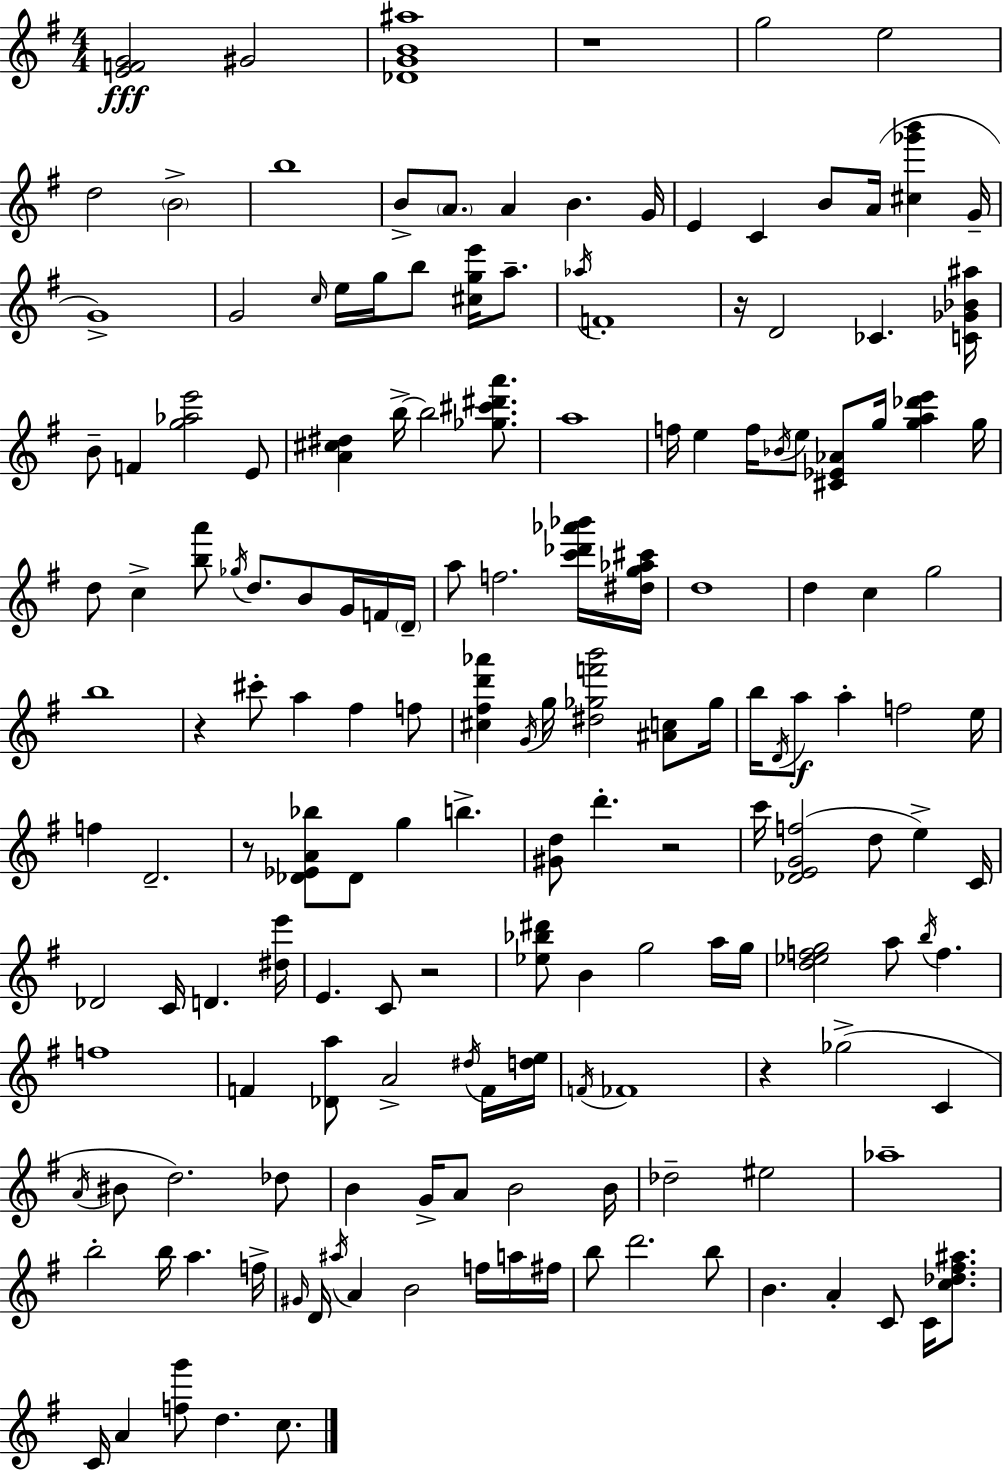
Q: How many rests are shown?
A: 7